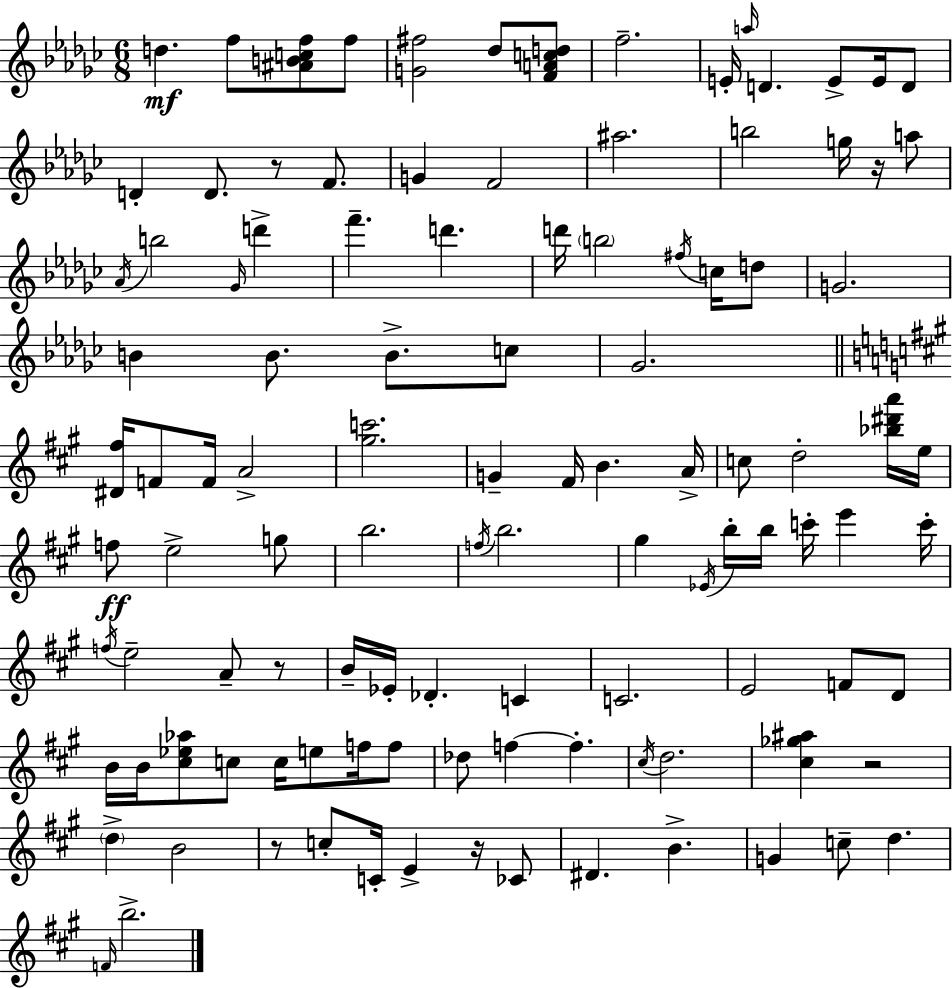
{
  \clef treble
  \numericTimeSignature
  \time 6/8
  \key ees \minor
  d''4.\mf f''8 <ais' b' c'' f''>8 f''8 | <g' fis''>2 des''8 <f' a' c'' d''>8 | f''2.-- | e'16-. \grace { a''16 } d'4. e'8-> e'16 d'8 | \break d'4-. d'8. r8 f'8. | g'4 f'2 | ais''2. | b''2 g''16 r16 a''8 | \break \acciaccatura { aes'16 } b''2 \grace { ges'16 } d'''4-> | f'''4.-- d'''4. | d'''16 \parenthesize b''2 \acciaccatura { fis''16 } c''16 d''8 | g'2. | \break b'4 b'8. b'8.-> c''8 | ges'2. | \bar "||" \break \key a \major <dis' fis''>16 f'8 f'16 a'2-> | <gis'' c'''>2. | g'4-- fis'16 b'4. a'16-> | c''8 d''2-. <bes'' dis''' a'''>16 e''16 | \break f''8\ff e''2-> g''8 | b''2. | \acciaccatura { f''16 } b''2. | gis''4 \acciaccatura { ees'16 } b''16-. b''16 c'''16-. e'''4 c'''16-. | \break \acciaccatura { f''16 } e''2-- a'8-- r8 | b'16-- ees'16-. des'4.-. c'4 | c'2. | e'2 f'8 d'8 | \break b'16 b'16 <cis'' ees'' aes''>8 c''8 c''16 e''8 f''16 f''8 | des''8 f''4~ f''4.-. | \acciaccatura { cis''16 } d''2. | <cis'' ges'' ais''>4 r2 | \break \parenthesize d''4-> b'2 | r8 c''8-. c'16-. e'4-> r16 ces'8 | dis'4. b'4.-> | g'4 c''8-- d''4. | \break \grace { f'16 } b''2.-> | \bar "|."
}